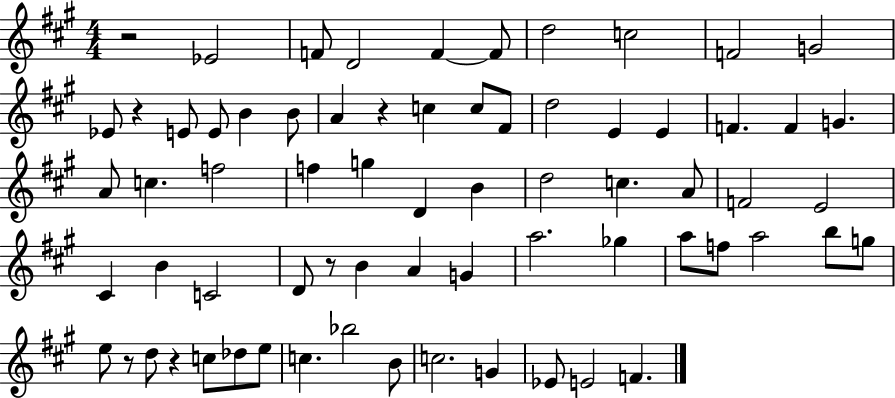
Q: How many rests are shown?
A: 6